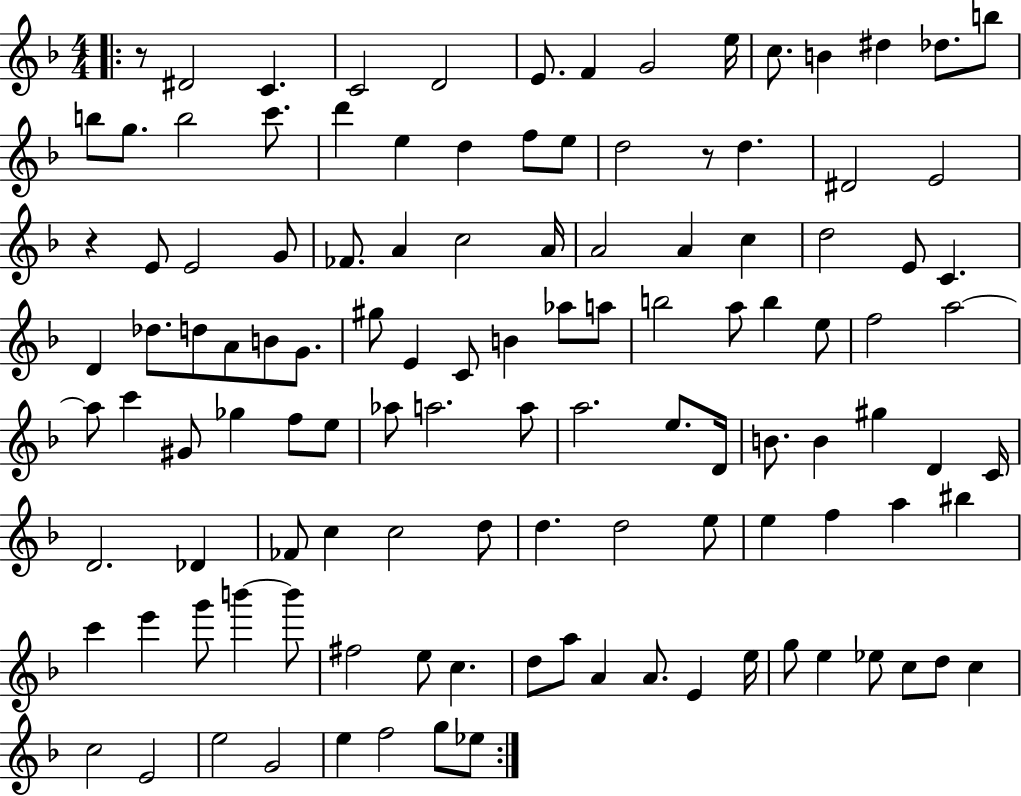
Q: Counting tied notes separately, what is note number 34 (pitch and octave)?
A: A4